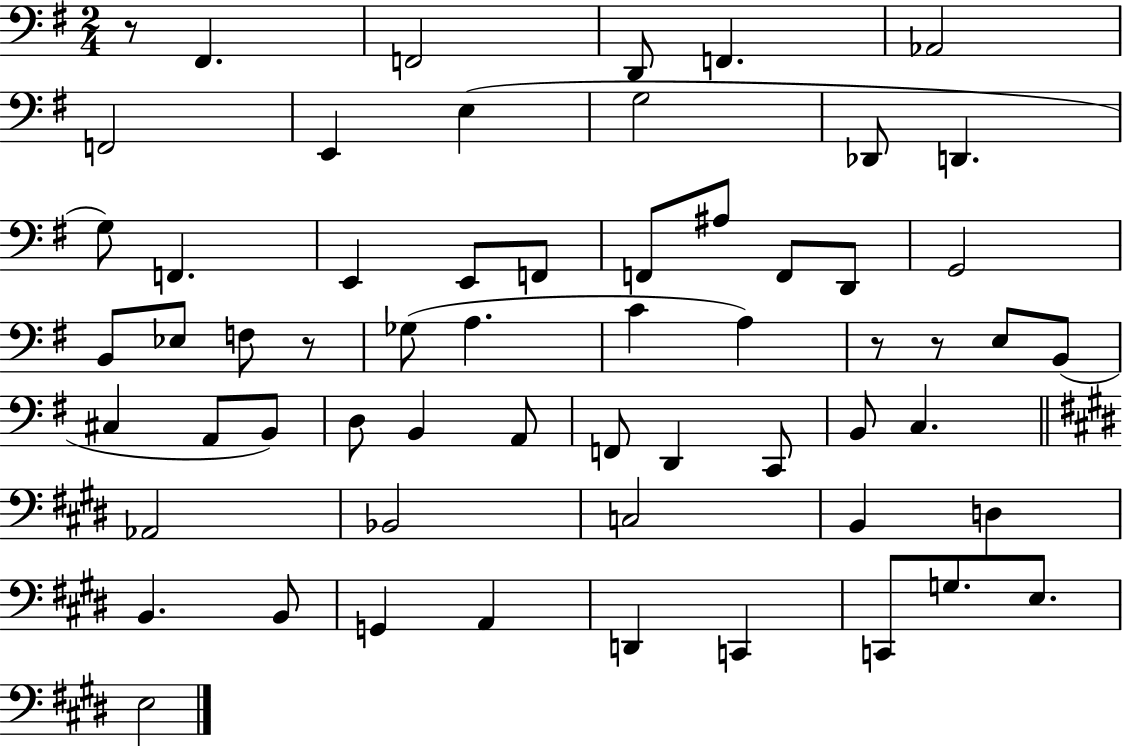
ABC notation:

X:1
T:
M:2/4
L:1/8
K:G clef=bass
z F,,3 | =F,,4 | D,, =F,,3 | _A,,4 |
=F,,4 | E,,2 (E,2 | G,4 | _D,, =D,,3 |
G,) =F,,3 | E,,2 E,, =F,, | =F,, ^A, =F,, D,, | G,,4 |
B,, _E, =F, z | (_G, A,3 | C2 A,2) | z z E, (B,, |
^C,2 A,, B,,) | D, B,,2 A,, | =F,, D,,2 C,, | B,, C,3 ||
K:E clef=bass
_A,,4 | _B,,4 | =C,4 | B,,2 =D,2 |
B,,3 B,, | =G,,2 A,,2 | =D,,2 =C,,2 | =C,, =G,3/2 E,3/2 |
E,4 |]